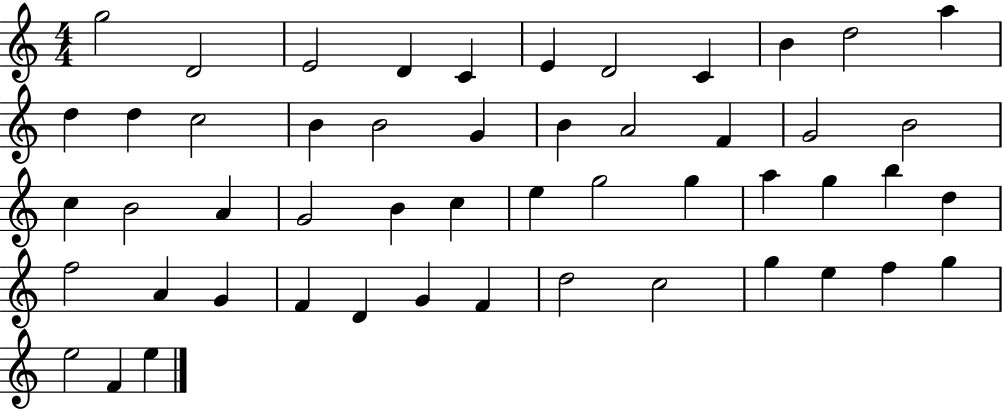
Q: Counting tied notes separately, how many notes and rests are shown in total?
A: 51